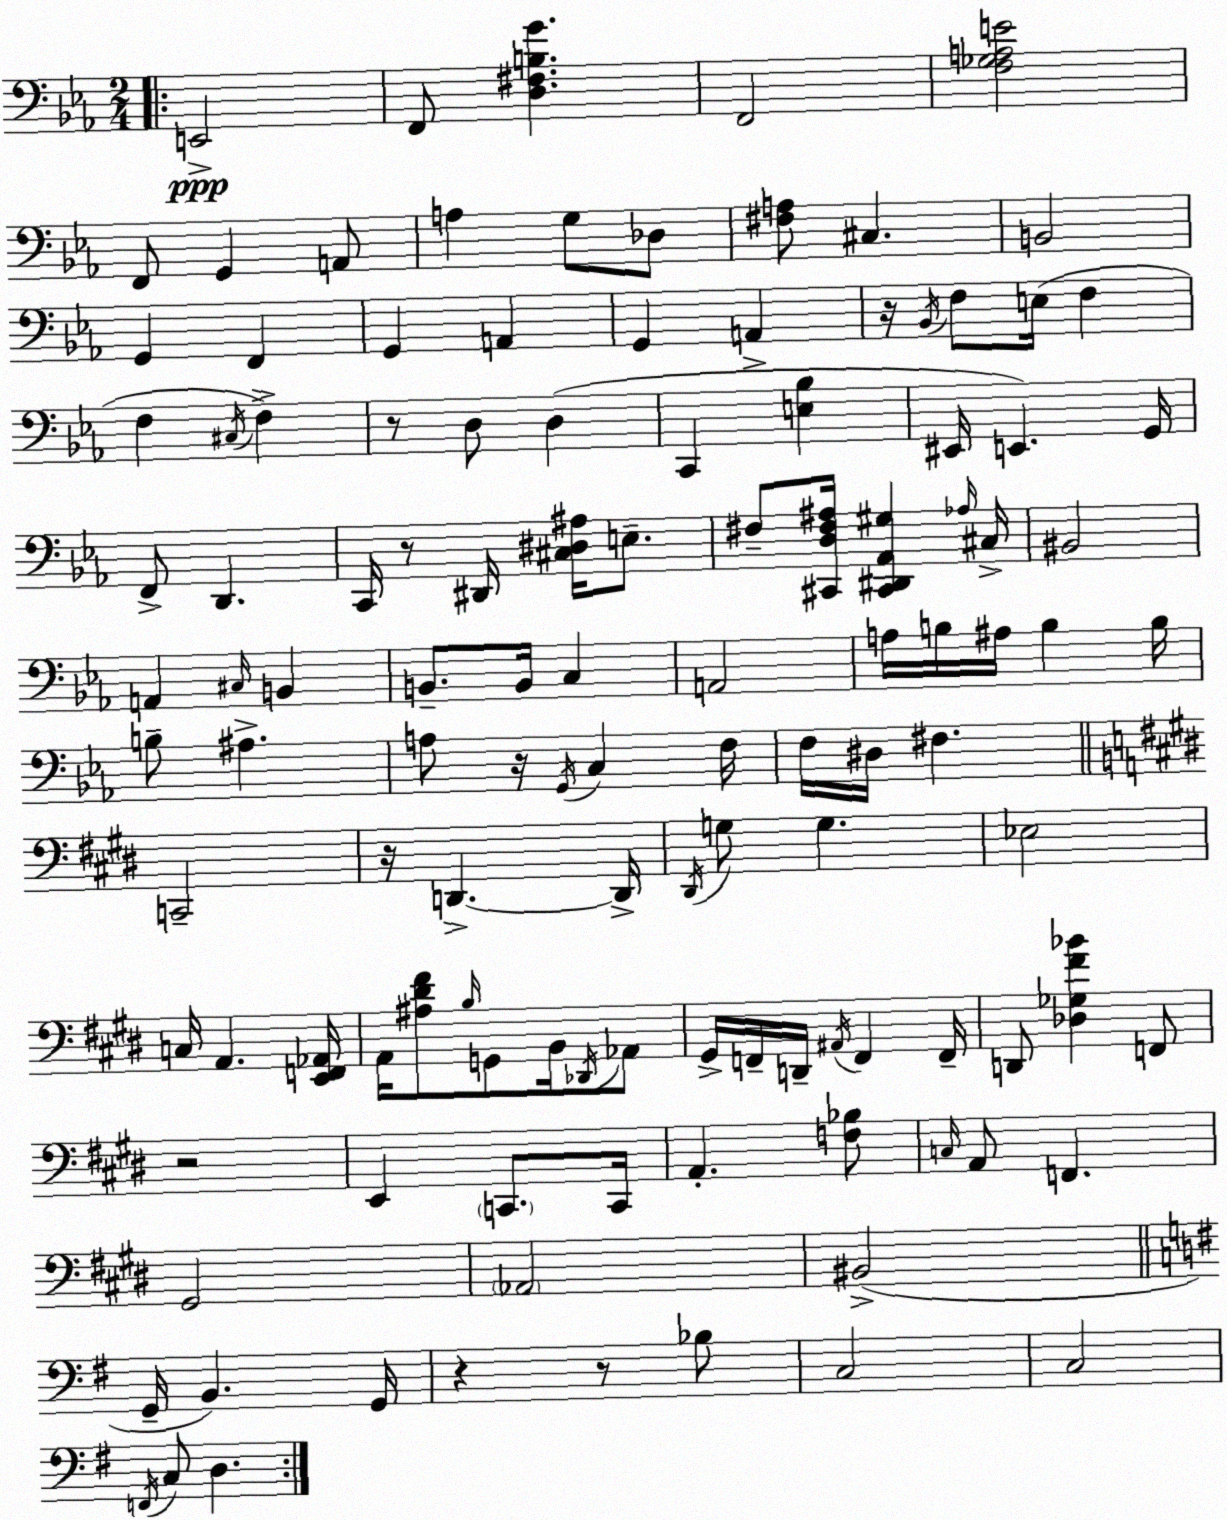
X:1
T:
M:2/4
L:1/8
K:Eb clef=bass
|: !ppp!!accent!=E,,4 | F,, [D,^F,=B,G]3 | F,,4 | [F,_G,=A,=E]4 |
F,, G,,2 =A,, | =A,2 G, _D, | [^F,=A,] ^C,3 | =B,,4 |
G,,2 F,,2 | G,,2 =A,,2 | G,,2 !accent!=A,,2 | z/2 {/B,,/2} F, (=E,/2 F,2 |
F,2 {/^C,/2} !accent!F,2) | z D, (D,2 | C,,2 [=E,B,]2 | ^E,,/2 =E,,3) G,,/2 |
!accent!F,, D,,3 | C,,/2 z ^D,,/2 [^C,^D,^A,]/2 !tenuto!=E,3/2 | !tenuto!^F, [^C,,D,^F,^A,]/2 [^C,,^D,,_A,,^G,]2 {_A,/2} !accent!^C,/2 | ^B,,4 |
=A,,2 {^C,/2} =B,,2 | !tenuto!=B,,3/2 =B,,/2 C,2 | =A,,4 | =A,/2 =B,/2 ^A,/2 =B,2 =B,/2 |
!tenuto!=B, !accent!^A,3 | =A, z/2 {/G,,/2} C,2 F,/2 | F,/2 ^D,/2 ^F,3 ||
K:E clef=bass
!tenuto!=C,,4 | z/2 !accent!=D,,3- !accent!=D,,/2 | {/D,,/2} =G, =G,3 | _E,4 |
=C,/2 A,,3 [E,,=F,,_A,,]/2 | A,,/2 [^A,DF] {B,/2} =G,, B,,/2 {/_D,,/2} _A,, | !accent!G,,/2 !tenuto!=F,,/2 !tenuto!=D,,/2 {/^A,,/2} =F,,2 !tenuto!=F,,/2 | =D,, [_D,_G,F_B]2 =F,, |
z4 | E,,2 =C,,3/2 =C,,/2 | .A,,3 [=F,_B,] | {=C,/2} A,, =F,,3 |
G,,4 | _A,,4 | (!accent!^B,,4 ||
K:G clef=bass
!tenuto!G,,/2 B,,3) G,,/2 | z2 z _B, | C,4 | C,4 |
{/=F,,/2} C, D,3 :|